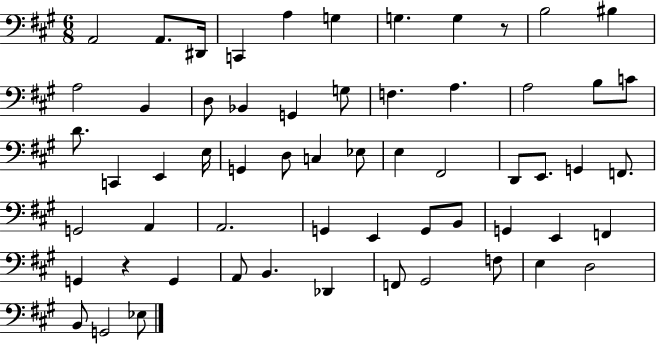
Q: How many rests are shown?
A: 2